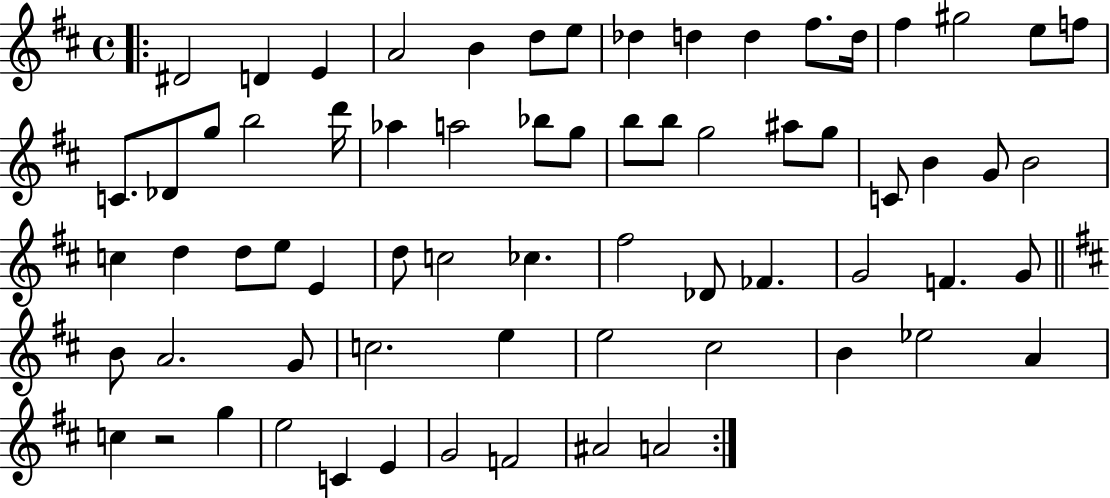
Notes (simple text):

D#4/h D4/q E4/q A4/h B4/q D5/e E5/e Db5/q D5/q D5/q F#5/e. D5/s F#5/q G#5/h E5/e F5/e C4/e. Db4/e G5/e B5/h D6/s Ab5/q A5/h Bb5/e G5/e B5/e B5/e G5/h A#5/e G5/e C4/e B4/q G4/e B4/h C5/q D5/q D5/e E5/e E4/q D5/e C5/h Cb5/q. F#5/h Db4/e Fb4/q. G4/h F4/q. G4/e B4/e A4/h. G4/e C5/h. E5/q E5/h C#5/h B4/q Eb5/h A4/q C5/q R/h G5/q E5/h C4/q E4/q G4/h F4/h A#4/h A4/h